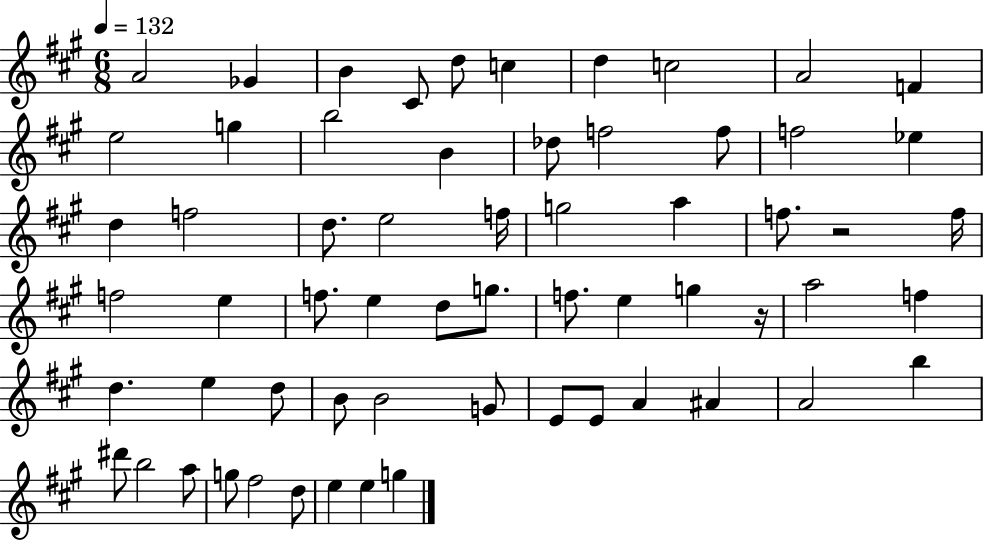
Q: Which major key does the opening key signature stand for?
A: A major